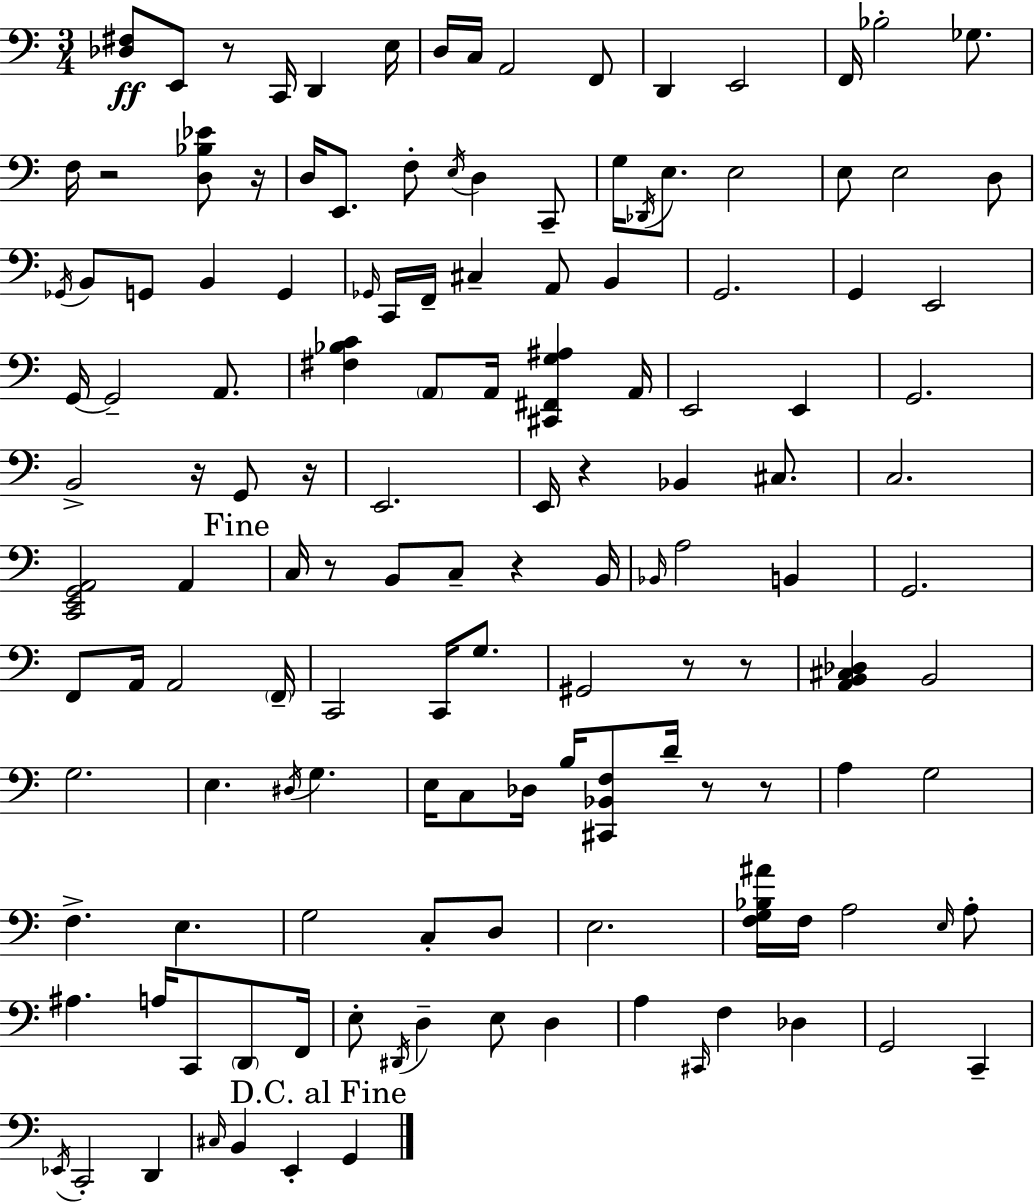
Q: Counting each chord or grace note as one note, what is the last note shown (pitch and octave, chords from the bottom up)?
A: G2